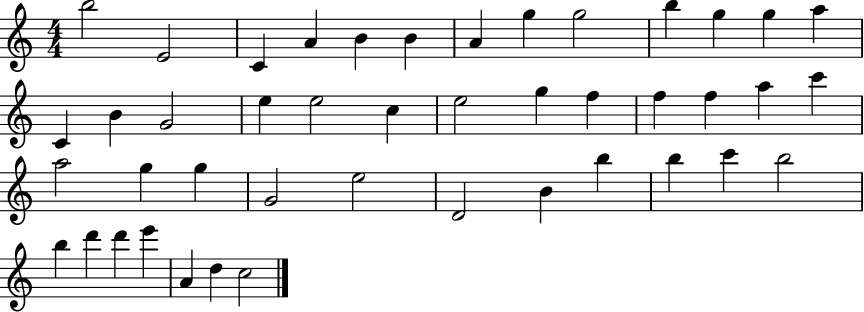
{
  \clef treble
  \numericTimeSignature
  \time 4/4
  \key c \major
  b''2 e'2 | c'4 a'4 b'4 b'4 | a'4 g''4 g''2 | b''4 g''4 g''4 a''4 | \break c'4 b'4 g'2 | e''4 e''2 c''4 | e''2 g''4 f''4 | f''4 f''4 a''4 c'''4 | \break a''2 g''4 g''4 | g'2 e''2 | d'2 b'4 b''4 | b''4 c'''4 b''2 | \break b''4 d'''4 d'''4 e'''4 | a'4 d''4 c''2 | \bar "|."
}